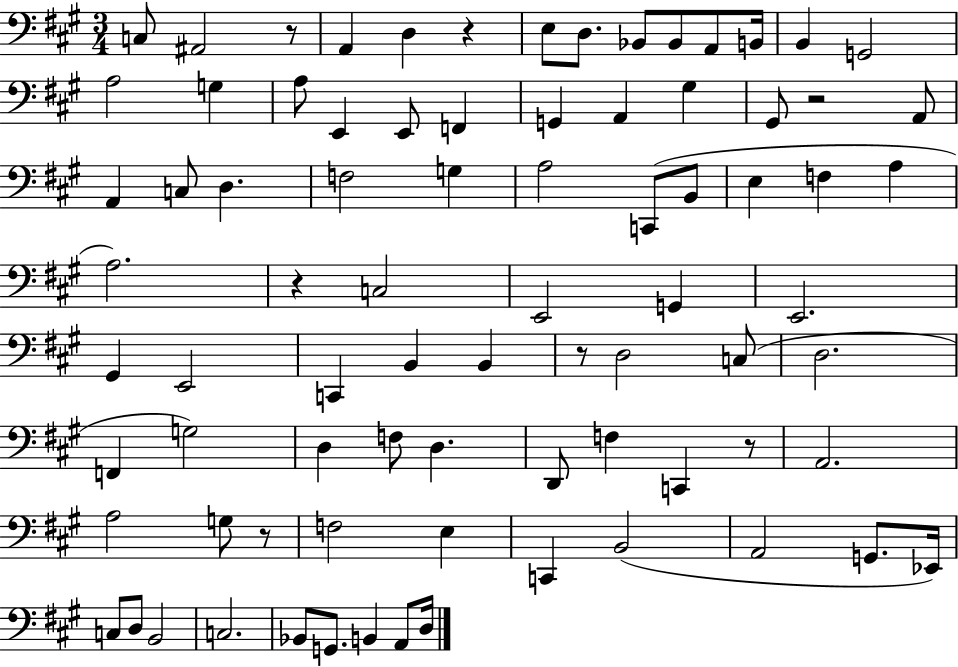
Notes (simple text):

C3/e A#2/h R/e A2/q D3/q R/q E3/e D3/e. Bb2/e Bb2/e A2/e B2/s B2/q G2/h A3/h G3/q A3/e E2/q E2/e F2/q G2/q A2/q G#3/q G#2/e R/h A2/e A2/q C3/e D3/q. F3/h G3/q A3/h C2/e B2/e E3/q F3/q A3/q A3/h. R/q C3/h E2/h G2/q E2/h. G#2/q E2/h C2/q B2/q B2/q R/e D3/h C3/e D3/h. F2/q G3/h D3/q F3/e D3/q. D2/e F3/q C2/q R/e A2/h. A3/h G3/e R/e F3/h E3/q C2/q B2/h A2/h G2/e. Eb2/s C3/e D3/e B2/h C3/h. Bb2/e G2/e. B2/q A2/e D3/s